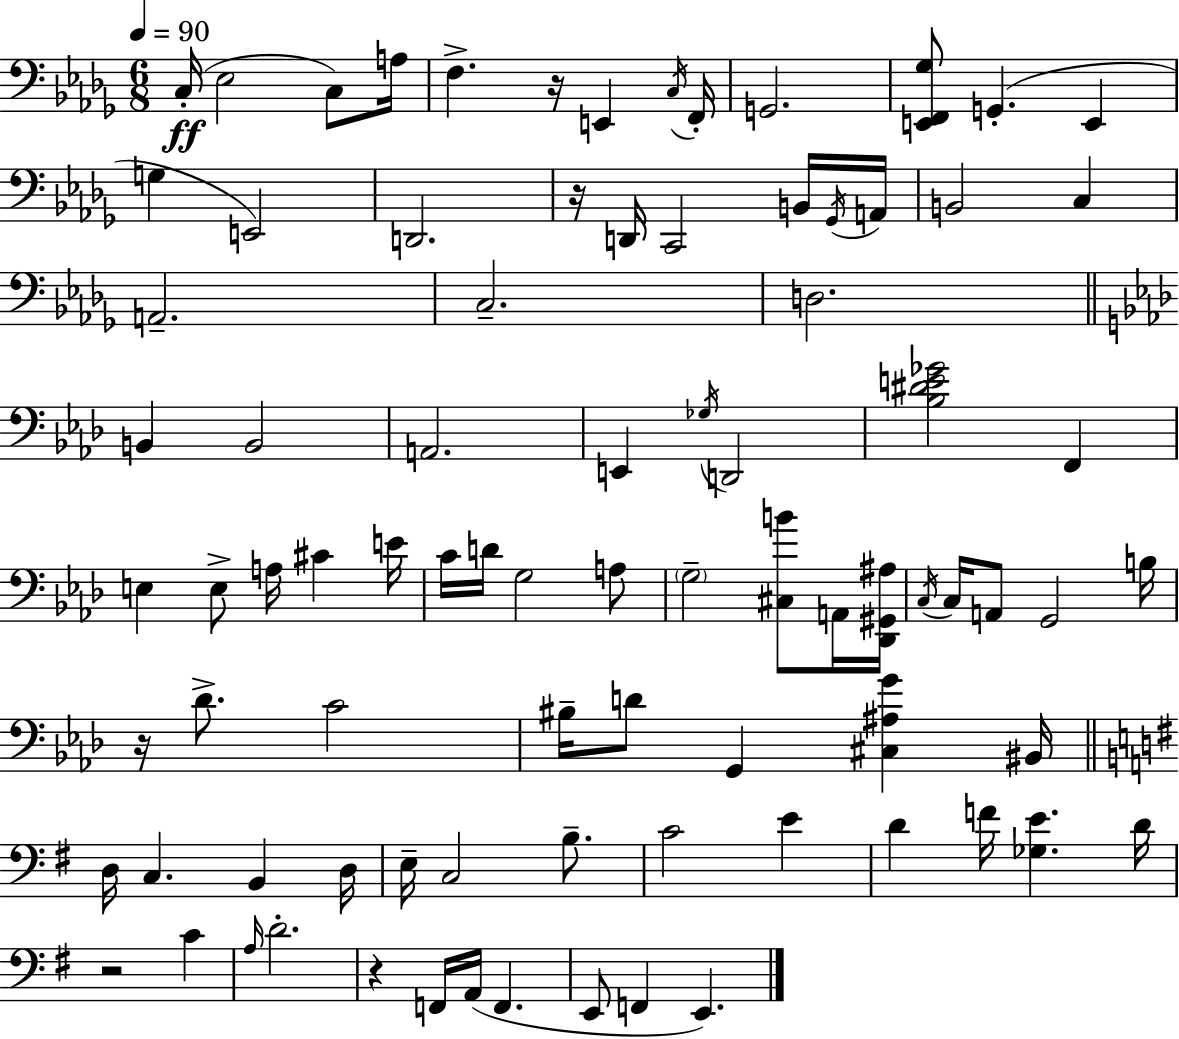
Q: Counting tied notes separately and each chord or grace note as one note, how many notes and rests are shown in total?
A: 85